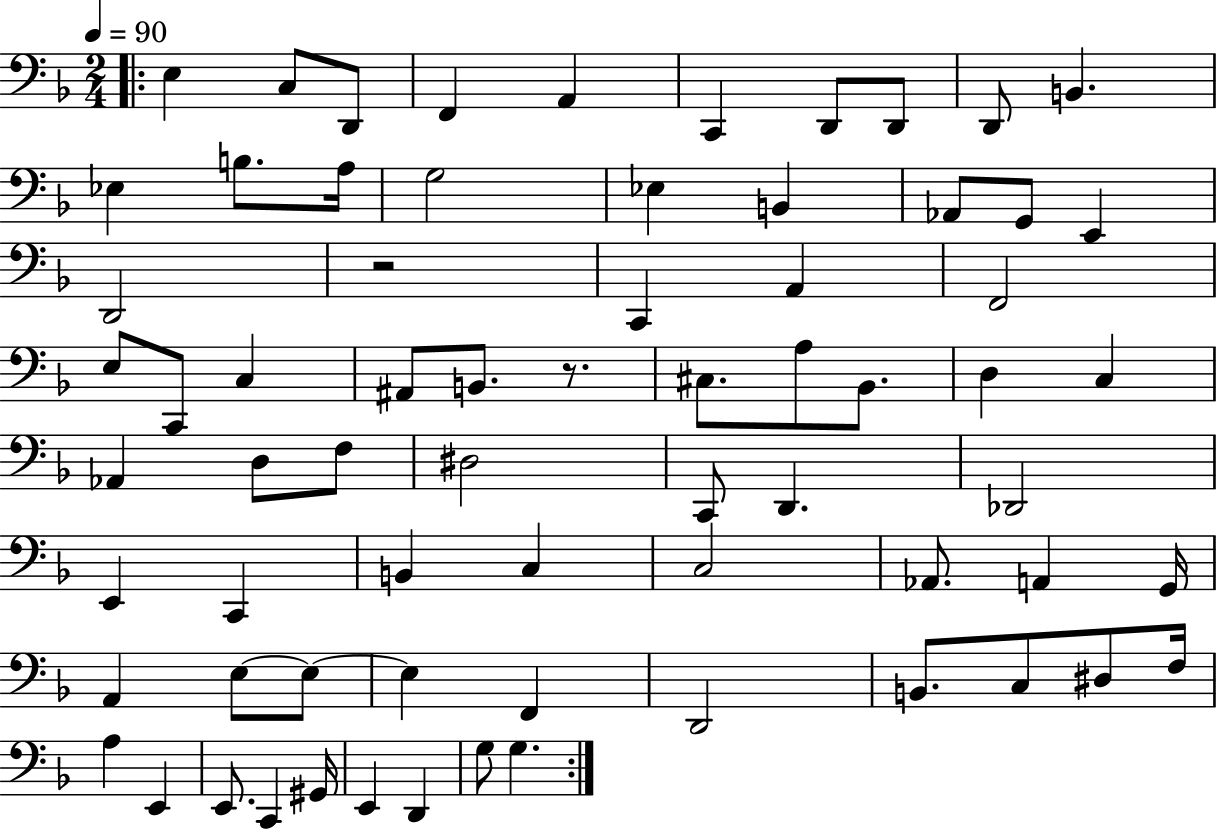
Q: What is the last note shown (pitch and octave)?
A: G3